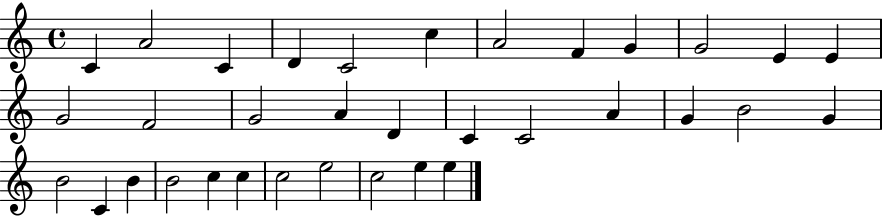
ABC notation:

X:1
T:
M:C
L:1/8
K:C
C2 A4 C2 | D2 C4 c2 | A4 F2 G2 | G4 E2 E2 |
G4 F4 | G4 A2 D2 | C2 C4 A2 | G2 B4 G2 |
B4 C2 B2 | B4 c2 c2 | c4 e4 | c4 e2 e2 |]